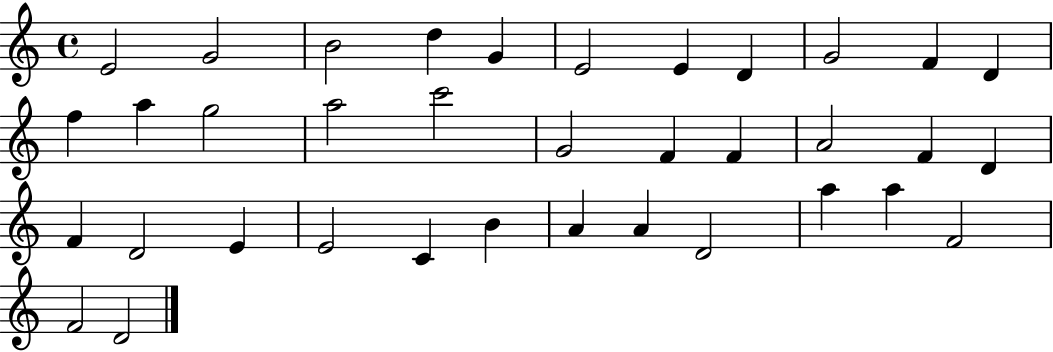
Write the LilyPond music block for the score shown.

{
  \clef treble
  \time 4/4
  \defaultTimeSignature
  \key c \major
  e'2 g'2 | b'2 d''4 g'4 | e'2 e'4 d'4 | g'2 f'4 d'4 | \break f''4 a''4 g''2 | a''2 c'''2 | g'2 f'4 f'4 | a'2 f'4 d'4 | \break f'4 d'2 e'4 | e'2 c'4 b'4 | a'4 a'4 d'2 | a''4 a''4 f'2 | \break f'2 d'2 | \bar "|."
}